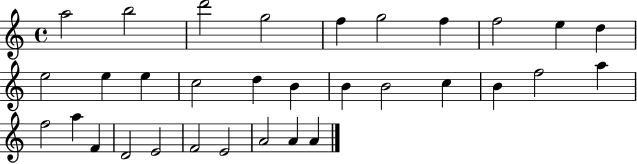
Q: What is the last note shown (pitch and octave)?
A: A4